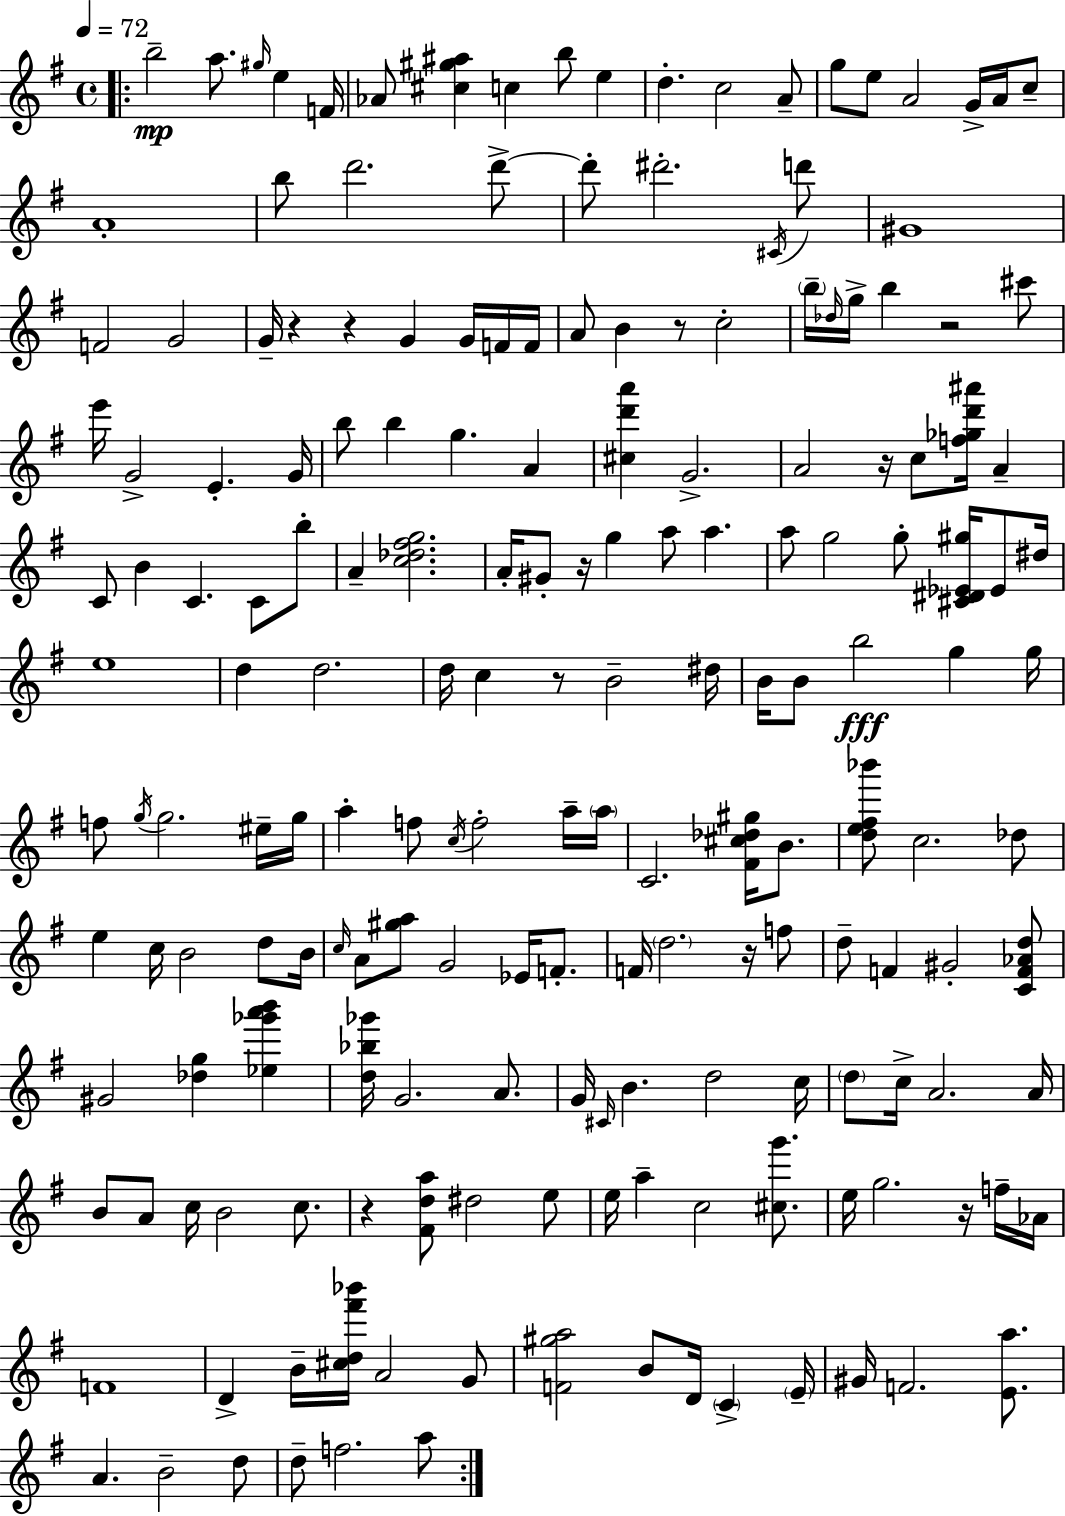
{
  \clef treble
  \time 4/4
  \defaultTimeSignature
  \key e \minor
  \tempo 4 = 72
  \repeat volta 2 { \bar ".|:" b''2--\mp a''8. \grace { gis''16 } e''4 f'16 | aes'8 <cis'' gis'' ais''>4 c''4 b''8 e''4 | d''4.-. c''2 a'8-- | g''8 e''8 a'2 g'16-> a'16 c''8-- | \break a'1-. | b''8 d'''2. d'''8->~ | d'''8-. dis'''2.-. \acciaccatura { cis'16 } d'''8 | gis'1 | \break f'2 g'2 | g'16-- r4 r4 g'4 g'16 f'16 f'16 | a'8 b'4 r8 c''2-. | \parenthesize b''16-- \grace { des''16 } g''16-> b''4 r2 cis'''8 | \break e'''16 g'2-> e'4.-. g'16 | b''8 b''4 g''4. a'4 | <cis'' d''' a'''>4 g'2.-> | a'2 r16 c''8 <f'' ges'' d''' ais'''>16 a'4-- | \break c'8 b'4 c'4. c'8 b''8-. | a'4-- <c'' des'' fis'' g''>2. | a'16-. gis'8-. r16 g''4 a''8 a''4. | a''8 g''2 g''8-. <cis' dis' ees' gis''>16 ees'8 dis''16 | \break e''1 | d''4 d''2. | d''16 c''4 r8 b'2-- dis''16 | b'16 b'8 b''2\fff g''4 g''16 | \break f''8 \acciaccatura { g''16 } g''2. eis''16-- g''16 | a''4-. f''8 \acciaccatura { c''16 } f''2-. a''16-- \parenthesize a''16 | c'2. <fis' cis'' des'' gis''>16 b'8. | <d'' e'' fis'' bes'''>8 c''2. des''8 | \break e''4 c''16 b'2 d''8 b'16 | \grace { c''16 } a'8 <gis'' a''>8 g'2 ees'16 f'8.-. | f'16 \parenthesize d''2. r16 f''8 | d''8-- f'4 gis'2-. <c' f' aes' d''>8 | \break gis'2 <des'' g''>4 <ees'' ges''' a''' b'''>4 | <d'' bes'' ges'''>16 g'2. a'8. | g'16 \grace { cis'16 } b'4. d''2 c''16 | \parenthesize d''8 c''16-> a'2. a'16 | \break b'8 a'8 c''16 b'2 c''8. | r4 <fis' d'' a''>8 dis''2 e''8 | e''16 a''4-- c''2 <cis'' g'''>8. | e''16 g''2. r16 f''16-- aes'16 | \break f'1 | d'4-> b'16-- <cis'' d'' fis''' bes'''>16 a'2 g'8 | <f' gis'' a''>2 b'8 d'16 \parenthesize c'4-> \parenthesize e'16-- | gis'16 f'2. <e' a''>8. | \break a'4. b'2-- d''8 | d''8-- f''2. a''8 | }
}